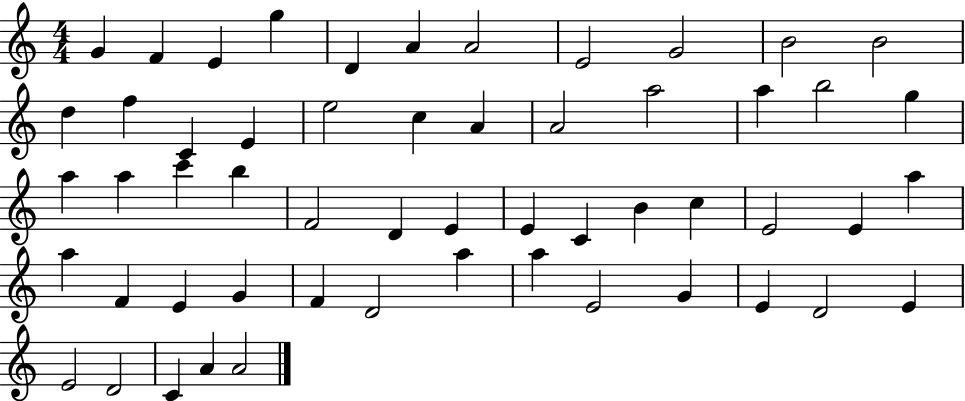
{
  \clef treble
  \numericTimeSignature
  \time 4/4
  \key c \major
  g'4 f'4 e'4 g''4 | d'4 a'4 a'2 | e'2 g'2 | b'2 b'2 | \break d''4 f''4 c'4 e'4 | e''2 c''4 a'4 | a'2 a''2 | a''4 b''2 g''4 | \break a''4 a''4 c'''4 b''4 | f'2 d'4 e'4 | e'4 c'4 b'4 c''4 | e'2 e'4 a''4 | \break a''4 f'4 e'4 g'4 | f'4 d'2 a''4 | a''4 e'2 g'4 | e'4 d'2 e'4 | \break e'2 d'2 | c'4 a'4 a'2 | \bar "|."
}